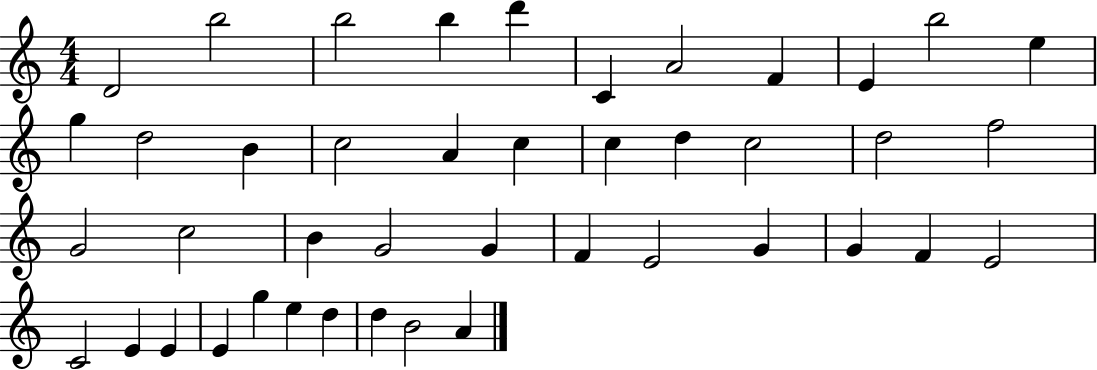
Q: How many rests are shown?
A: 0